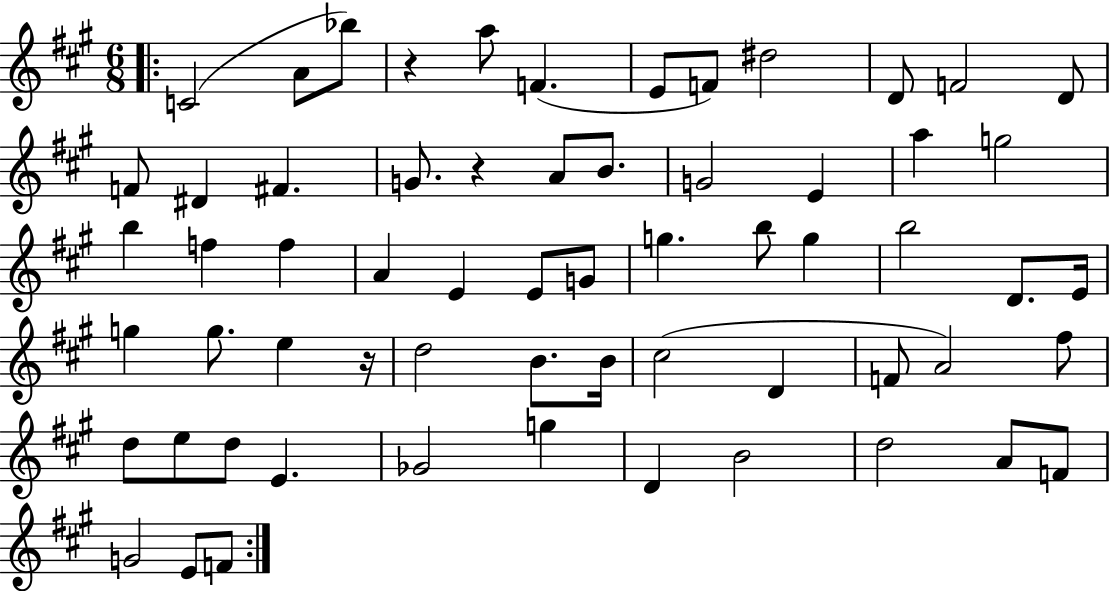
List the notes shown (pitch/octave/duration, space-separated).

C4/h A4/e Bb5/e R/q A5/e F4/q. E4/e F4/e D#5/h D4/e F4/h D4/e F4/e D#4/q F#4/q. G4/e. R/q A4/e B4/e. G4/h E4/q A5/q G5/h B5/q F5/q F5/q A4/q E4/q E4/e G4/e G5/q. B5/e G5/q B5/h D4/e. E4/s G5/q G5/e. E5/q R/s D5/h B4/e. B4/s C#5/h D4/q F4/e A4/h F#5/e D5/e E5/e D5/e E4/q. Gb4/h G5/q D4/q B4/h D5/h A4/e F4/e G4/h E4/e F4/e